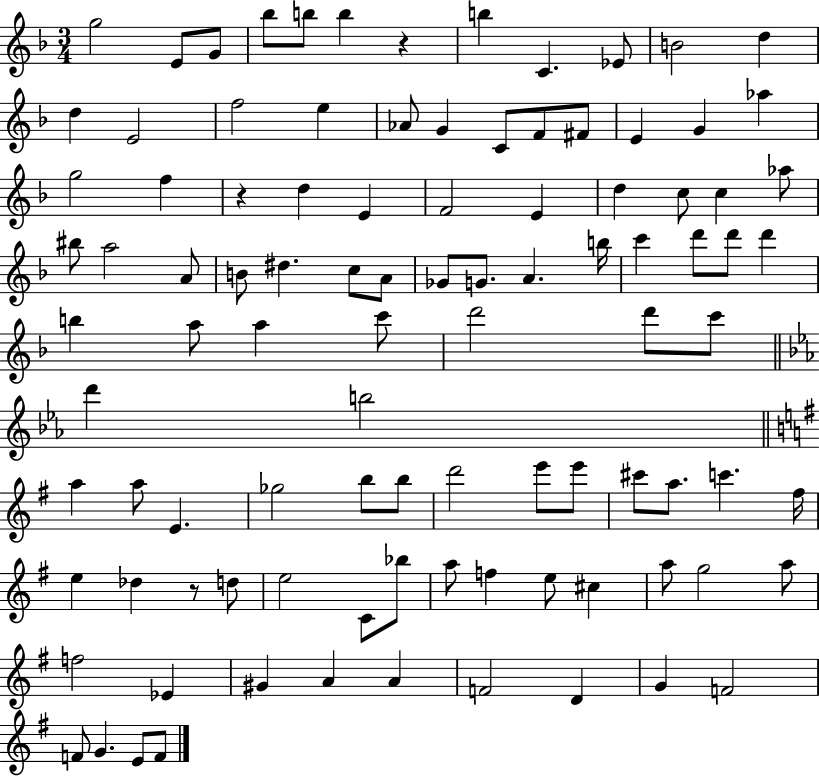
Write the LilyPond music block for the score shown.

{
  \clef treble
  \numericTimeSignature
  \time 3/4
  \key f \major
  g''2 e'8 g'8 | bes''8 b''8 b''4 r4 | b''4 c'4. ees'8 | b'2 d''4 | \break d''4 e'2 | f''2 e''4 | aes'8 g'4 c'8 f'8 fis'8 | e'4 g'4 aes''4 | \break g''2 f''4 | r4 d''4 e'4 | f'2 e'4 | d''4 c''8 c''4 aes''8 | \break bis''8 a''2 a'8 | b'8 dis''4. c''8 a'8 | ges'8 g'8. a'4. b''16 | c'''4 d'''8 d'''8 d'''4 | \break b''4 a''8 a''4 c'''8 | d'''2 d'''8 c'''8 | \bar "||" \break \key ees \major d'''4 b''2 | \bar "||" \break \key e \minor a''4 a''8 e'4. | ges''2 b''8 b''8 | d'''2 e'''8 e'''8 | cis'''8 a''8. c'''4. fis''16 | \break e''4 des''4 r8 d''8 | e''2 c'8 bes''8 | a''8 f''4 e''8 cis''4 | a''8 g''2 a''8 | \break f''2 ees'4 | gis'4 a'4 a'4 | f'2 d'4 | g'4 f'2 | \break f'8 g'4. e'8 f'8 | \bar "|."
}